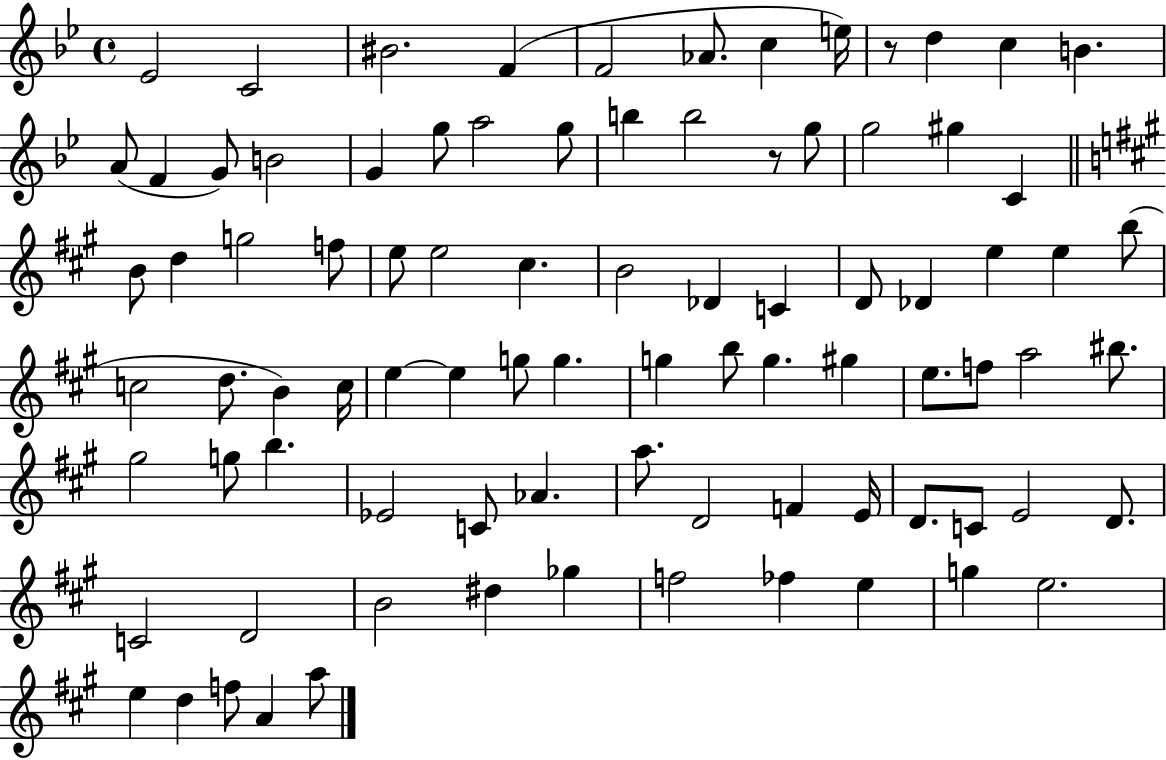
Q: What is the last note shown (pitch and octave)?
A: A5